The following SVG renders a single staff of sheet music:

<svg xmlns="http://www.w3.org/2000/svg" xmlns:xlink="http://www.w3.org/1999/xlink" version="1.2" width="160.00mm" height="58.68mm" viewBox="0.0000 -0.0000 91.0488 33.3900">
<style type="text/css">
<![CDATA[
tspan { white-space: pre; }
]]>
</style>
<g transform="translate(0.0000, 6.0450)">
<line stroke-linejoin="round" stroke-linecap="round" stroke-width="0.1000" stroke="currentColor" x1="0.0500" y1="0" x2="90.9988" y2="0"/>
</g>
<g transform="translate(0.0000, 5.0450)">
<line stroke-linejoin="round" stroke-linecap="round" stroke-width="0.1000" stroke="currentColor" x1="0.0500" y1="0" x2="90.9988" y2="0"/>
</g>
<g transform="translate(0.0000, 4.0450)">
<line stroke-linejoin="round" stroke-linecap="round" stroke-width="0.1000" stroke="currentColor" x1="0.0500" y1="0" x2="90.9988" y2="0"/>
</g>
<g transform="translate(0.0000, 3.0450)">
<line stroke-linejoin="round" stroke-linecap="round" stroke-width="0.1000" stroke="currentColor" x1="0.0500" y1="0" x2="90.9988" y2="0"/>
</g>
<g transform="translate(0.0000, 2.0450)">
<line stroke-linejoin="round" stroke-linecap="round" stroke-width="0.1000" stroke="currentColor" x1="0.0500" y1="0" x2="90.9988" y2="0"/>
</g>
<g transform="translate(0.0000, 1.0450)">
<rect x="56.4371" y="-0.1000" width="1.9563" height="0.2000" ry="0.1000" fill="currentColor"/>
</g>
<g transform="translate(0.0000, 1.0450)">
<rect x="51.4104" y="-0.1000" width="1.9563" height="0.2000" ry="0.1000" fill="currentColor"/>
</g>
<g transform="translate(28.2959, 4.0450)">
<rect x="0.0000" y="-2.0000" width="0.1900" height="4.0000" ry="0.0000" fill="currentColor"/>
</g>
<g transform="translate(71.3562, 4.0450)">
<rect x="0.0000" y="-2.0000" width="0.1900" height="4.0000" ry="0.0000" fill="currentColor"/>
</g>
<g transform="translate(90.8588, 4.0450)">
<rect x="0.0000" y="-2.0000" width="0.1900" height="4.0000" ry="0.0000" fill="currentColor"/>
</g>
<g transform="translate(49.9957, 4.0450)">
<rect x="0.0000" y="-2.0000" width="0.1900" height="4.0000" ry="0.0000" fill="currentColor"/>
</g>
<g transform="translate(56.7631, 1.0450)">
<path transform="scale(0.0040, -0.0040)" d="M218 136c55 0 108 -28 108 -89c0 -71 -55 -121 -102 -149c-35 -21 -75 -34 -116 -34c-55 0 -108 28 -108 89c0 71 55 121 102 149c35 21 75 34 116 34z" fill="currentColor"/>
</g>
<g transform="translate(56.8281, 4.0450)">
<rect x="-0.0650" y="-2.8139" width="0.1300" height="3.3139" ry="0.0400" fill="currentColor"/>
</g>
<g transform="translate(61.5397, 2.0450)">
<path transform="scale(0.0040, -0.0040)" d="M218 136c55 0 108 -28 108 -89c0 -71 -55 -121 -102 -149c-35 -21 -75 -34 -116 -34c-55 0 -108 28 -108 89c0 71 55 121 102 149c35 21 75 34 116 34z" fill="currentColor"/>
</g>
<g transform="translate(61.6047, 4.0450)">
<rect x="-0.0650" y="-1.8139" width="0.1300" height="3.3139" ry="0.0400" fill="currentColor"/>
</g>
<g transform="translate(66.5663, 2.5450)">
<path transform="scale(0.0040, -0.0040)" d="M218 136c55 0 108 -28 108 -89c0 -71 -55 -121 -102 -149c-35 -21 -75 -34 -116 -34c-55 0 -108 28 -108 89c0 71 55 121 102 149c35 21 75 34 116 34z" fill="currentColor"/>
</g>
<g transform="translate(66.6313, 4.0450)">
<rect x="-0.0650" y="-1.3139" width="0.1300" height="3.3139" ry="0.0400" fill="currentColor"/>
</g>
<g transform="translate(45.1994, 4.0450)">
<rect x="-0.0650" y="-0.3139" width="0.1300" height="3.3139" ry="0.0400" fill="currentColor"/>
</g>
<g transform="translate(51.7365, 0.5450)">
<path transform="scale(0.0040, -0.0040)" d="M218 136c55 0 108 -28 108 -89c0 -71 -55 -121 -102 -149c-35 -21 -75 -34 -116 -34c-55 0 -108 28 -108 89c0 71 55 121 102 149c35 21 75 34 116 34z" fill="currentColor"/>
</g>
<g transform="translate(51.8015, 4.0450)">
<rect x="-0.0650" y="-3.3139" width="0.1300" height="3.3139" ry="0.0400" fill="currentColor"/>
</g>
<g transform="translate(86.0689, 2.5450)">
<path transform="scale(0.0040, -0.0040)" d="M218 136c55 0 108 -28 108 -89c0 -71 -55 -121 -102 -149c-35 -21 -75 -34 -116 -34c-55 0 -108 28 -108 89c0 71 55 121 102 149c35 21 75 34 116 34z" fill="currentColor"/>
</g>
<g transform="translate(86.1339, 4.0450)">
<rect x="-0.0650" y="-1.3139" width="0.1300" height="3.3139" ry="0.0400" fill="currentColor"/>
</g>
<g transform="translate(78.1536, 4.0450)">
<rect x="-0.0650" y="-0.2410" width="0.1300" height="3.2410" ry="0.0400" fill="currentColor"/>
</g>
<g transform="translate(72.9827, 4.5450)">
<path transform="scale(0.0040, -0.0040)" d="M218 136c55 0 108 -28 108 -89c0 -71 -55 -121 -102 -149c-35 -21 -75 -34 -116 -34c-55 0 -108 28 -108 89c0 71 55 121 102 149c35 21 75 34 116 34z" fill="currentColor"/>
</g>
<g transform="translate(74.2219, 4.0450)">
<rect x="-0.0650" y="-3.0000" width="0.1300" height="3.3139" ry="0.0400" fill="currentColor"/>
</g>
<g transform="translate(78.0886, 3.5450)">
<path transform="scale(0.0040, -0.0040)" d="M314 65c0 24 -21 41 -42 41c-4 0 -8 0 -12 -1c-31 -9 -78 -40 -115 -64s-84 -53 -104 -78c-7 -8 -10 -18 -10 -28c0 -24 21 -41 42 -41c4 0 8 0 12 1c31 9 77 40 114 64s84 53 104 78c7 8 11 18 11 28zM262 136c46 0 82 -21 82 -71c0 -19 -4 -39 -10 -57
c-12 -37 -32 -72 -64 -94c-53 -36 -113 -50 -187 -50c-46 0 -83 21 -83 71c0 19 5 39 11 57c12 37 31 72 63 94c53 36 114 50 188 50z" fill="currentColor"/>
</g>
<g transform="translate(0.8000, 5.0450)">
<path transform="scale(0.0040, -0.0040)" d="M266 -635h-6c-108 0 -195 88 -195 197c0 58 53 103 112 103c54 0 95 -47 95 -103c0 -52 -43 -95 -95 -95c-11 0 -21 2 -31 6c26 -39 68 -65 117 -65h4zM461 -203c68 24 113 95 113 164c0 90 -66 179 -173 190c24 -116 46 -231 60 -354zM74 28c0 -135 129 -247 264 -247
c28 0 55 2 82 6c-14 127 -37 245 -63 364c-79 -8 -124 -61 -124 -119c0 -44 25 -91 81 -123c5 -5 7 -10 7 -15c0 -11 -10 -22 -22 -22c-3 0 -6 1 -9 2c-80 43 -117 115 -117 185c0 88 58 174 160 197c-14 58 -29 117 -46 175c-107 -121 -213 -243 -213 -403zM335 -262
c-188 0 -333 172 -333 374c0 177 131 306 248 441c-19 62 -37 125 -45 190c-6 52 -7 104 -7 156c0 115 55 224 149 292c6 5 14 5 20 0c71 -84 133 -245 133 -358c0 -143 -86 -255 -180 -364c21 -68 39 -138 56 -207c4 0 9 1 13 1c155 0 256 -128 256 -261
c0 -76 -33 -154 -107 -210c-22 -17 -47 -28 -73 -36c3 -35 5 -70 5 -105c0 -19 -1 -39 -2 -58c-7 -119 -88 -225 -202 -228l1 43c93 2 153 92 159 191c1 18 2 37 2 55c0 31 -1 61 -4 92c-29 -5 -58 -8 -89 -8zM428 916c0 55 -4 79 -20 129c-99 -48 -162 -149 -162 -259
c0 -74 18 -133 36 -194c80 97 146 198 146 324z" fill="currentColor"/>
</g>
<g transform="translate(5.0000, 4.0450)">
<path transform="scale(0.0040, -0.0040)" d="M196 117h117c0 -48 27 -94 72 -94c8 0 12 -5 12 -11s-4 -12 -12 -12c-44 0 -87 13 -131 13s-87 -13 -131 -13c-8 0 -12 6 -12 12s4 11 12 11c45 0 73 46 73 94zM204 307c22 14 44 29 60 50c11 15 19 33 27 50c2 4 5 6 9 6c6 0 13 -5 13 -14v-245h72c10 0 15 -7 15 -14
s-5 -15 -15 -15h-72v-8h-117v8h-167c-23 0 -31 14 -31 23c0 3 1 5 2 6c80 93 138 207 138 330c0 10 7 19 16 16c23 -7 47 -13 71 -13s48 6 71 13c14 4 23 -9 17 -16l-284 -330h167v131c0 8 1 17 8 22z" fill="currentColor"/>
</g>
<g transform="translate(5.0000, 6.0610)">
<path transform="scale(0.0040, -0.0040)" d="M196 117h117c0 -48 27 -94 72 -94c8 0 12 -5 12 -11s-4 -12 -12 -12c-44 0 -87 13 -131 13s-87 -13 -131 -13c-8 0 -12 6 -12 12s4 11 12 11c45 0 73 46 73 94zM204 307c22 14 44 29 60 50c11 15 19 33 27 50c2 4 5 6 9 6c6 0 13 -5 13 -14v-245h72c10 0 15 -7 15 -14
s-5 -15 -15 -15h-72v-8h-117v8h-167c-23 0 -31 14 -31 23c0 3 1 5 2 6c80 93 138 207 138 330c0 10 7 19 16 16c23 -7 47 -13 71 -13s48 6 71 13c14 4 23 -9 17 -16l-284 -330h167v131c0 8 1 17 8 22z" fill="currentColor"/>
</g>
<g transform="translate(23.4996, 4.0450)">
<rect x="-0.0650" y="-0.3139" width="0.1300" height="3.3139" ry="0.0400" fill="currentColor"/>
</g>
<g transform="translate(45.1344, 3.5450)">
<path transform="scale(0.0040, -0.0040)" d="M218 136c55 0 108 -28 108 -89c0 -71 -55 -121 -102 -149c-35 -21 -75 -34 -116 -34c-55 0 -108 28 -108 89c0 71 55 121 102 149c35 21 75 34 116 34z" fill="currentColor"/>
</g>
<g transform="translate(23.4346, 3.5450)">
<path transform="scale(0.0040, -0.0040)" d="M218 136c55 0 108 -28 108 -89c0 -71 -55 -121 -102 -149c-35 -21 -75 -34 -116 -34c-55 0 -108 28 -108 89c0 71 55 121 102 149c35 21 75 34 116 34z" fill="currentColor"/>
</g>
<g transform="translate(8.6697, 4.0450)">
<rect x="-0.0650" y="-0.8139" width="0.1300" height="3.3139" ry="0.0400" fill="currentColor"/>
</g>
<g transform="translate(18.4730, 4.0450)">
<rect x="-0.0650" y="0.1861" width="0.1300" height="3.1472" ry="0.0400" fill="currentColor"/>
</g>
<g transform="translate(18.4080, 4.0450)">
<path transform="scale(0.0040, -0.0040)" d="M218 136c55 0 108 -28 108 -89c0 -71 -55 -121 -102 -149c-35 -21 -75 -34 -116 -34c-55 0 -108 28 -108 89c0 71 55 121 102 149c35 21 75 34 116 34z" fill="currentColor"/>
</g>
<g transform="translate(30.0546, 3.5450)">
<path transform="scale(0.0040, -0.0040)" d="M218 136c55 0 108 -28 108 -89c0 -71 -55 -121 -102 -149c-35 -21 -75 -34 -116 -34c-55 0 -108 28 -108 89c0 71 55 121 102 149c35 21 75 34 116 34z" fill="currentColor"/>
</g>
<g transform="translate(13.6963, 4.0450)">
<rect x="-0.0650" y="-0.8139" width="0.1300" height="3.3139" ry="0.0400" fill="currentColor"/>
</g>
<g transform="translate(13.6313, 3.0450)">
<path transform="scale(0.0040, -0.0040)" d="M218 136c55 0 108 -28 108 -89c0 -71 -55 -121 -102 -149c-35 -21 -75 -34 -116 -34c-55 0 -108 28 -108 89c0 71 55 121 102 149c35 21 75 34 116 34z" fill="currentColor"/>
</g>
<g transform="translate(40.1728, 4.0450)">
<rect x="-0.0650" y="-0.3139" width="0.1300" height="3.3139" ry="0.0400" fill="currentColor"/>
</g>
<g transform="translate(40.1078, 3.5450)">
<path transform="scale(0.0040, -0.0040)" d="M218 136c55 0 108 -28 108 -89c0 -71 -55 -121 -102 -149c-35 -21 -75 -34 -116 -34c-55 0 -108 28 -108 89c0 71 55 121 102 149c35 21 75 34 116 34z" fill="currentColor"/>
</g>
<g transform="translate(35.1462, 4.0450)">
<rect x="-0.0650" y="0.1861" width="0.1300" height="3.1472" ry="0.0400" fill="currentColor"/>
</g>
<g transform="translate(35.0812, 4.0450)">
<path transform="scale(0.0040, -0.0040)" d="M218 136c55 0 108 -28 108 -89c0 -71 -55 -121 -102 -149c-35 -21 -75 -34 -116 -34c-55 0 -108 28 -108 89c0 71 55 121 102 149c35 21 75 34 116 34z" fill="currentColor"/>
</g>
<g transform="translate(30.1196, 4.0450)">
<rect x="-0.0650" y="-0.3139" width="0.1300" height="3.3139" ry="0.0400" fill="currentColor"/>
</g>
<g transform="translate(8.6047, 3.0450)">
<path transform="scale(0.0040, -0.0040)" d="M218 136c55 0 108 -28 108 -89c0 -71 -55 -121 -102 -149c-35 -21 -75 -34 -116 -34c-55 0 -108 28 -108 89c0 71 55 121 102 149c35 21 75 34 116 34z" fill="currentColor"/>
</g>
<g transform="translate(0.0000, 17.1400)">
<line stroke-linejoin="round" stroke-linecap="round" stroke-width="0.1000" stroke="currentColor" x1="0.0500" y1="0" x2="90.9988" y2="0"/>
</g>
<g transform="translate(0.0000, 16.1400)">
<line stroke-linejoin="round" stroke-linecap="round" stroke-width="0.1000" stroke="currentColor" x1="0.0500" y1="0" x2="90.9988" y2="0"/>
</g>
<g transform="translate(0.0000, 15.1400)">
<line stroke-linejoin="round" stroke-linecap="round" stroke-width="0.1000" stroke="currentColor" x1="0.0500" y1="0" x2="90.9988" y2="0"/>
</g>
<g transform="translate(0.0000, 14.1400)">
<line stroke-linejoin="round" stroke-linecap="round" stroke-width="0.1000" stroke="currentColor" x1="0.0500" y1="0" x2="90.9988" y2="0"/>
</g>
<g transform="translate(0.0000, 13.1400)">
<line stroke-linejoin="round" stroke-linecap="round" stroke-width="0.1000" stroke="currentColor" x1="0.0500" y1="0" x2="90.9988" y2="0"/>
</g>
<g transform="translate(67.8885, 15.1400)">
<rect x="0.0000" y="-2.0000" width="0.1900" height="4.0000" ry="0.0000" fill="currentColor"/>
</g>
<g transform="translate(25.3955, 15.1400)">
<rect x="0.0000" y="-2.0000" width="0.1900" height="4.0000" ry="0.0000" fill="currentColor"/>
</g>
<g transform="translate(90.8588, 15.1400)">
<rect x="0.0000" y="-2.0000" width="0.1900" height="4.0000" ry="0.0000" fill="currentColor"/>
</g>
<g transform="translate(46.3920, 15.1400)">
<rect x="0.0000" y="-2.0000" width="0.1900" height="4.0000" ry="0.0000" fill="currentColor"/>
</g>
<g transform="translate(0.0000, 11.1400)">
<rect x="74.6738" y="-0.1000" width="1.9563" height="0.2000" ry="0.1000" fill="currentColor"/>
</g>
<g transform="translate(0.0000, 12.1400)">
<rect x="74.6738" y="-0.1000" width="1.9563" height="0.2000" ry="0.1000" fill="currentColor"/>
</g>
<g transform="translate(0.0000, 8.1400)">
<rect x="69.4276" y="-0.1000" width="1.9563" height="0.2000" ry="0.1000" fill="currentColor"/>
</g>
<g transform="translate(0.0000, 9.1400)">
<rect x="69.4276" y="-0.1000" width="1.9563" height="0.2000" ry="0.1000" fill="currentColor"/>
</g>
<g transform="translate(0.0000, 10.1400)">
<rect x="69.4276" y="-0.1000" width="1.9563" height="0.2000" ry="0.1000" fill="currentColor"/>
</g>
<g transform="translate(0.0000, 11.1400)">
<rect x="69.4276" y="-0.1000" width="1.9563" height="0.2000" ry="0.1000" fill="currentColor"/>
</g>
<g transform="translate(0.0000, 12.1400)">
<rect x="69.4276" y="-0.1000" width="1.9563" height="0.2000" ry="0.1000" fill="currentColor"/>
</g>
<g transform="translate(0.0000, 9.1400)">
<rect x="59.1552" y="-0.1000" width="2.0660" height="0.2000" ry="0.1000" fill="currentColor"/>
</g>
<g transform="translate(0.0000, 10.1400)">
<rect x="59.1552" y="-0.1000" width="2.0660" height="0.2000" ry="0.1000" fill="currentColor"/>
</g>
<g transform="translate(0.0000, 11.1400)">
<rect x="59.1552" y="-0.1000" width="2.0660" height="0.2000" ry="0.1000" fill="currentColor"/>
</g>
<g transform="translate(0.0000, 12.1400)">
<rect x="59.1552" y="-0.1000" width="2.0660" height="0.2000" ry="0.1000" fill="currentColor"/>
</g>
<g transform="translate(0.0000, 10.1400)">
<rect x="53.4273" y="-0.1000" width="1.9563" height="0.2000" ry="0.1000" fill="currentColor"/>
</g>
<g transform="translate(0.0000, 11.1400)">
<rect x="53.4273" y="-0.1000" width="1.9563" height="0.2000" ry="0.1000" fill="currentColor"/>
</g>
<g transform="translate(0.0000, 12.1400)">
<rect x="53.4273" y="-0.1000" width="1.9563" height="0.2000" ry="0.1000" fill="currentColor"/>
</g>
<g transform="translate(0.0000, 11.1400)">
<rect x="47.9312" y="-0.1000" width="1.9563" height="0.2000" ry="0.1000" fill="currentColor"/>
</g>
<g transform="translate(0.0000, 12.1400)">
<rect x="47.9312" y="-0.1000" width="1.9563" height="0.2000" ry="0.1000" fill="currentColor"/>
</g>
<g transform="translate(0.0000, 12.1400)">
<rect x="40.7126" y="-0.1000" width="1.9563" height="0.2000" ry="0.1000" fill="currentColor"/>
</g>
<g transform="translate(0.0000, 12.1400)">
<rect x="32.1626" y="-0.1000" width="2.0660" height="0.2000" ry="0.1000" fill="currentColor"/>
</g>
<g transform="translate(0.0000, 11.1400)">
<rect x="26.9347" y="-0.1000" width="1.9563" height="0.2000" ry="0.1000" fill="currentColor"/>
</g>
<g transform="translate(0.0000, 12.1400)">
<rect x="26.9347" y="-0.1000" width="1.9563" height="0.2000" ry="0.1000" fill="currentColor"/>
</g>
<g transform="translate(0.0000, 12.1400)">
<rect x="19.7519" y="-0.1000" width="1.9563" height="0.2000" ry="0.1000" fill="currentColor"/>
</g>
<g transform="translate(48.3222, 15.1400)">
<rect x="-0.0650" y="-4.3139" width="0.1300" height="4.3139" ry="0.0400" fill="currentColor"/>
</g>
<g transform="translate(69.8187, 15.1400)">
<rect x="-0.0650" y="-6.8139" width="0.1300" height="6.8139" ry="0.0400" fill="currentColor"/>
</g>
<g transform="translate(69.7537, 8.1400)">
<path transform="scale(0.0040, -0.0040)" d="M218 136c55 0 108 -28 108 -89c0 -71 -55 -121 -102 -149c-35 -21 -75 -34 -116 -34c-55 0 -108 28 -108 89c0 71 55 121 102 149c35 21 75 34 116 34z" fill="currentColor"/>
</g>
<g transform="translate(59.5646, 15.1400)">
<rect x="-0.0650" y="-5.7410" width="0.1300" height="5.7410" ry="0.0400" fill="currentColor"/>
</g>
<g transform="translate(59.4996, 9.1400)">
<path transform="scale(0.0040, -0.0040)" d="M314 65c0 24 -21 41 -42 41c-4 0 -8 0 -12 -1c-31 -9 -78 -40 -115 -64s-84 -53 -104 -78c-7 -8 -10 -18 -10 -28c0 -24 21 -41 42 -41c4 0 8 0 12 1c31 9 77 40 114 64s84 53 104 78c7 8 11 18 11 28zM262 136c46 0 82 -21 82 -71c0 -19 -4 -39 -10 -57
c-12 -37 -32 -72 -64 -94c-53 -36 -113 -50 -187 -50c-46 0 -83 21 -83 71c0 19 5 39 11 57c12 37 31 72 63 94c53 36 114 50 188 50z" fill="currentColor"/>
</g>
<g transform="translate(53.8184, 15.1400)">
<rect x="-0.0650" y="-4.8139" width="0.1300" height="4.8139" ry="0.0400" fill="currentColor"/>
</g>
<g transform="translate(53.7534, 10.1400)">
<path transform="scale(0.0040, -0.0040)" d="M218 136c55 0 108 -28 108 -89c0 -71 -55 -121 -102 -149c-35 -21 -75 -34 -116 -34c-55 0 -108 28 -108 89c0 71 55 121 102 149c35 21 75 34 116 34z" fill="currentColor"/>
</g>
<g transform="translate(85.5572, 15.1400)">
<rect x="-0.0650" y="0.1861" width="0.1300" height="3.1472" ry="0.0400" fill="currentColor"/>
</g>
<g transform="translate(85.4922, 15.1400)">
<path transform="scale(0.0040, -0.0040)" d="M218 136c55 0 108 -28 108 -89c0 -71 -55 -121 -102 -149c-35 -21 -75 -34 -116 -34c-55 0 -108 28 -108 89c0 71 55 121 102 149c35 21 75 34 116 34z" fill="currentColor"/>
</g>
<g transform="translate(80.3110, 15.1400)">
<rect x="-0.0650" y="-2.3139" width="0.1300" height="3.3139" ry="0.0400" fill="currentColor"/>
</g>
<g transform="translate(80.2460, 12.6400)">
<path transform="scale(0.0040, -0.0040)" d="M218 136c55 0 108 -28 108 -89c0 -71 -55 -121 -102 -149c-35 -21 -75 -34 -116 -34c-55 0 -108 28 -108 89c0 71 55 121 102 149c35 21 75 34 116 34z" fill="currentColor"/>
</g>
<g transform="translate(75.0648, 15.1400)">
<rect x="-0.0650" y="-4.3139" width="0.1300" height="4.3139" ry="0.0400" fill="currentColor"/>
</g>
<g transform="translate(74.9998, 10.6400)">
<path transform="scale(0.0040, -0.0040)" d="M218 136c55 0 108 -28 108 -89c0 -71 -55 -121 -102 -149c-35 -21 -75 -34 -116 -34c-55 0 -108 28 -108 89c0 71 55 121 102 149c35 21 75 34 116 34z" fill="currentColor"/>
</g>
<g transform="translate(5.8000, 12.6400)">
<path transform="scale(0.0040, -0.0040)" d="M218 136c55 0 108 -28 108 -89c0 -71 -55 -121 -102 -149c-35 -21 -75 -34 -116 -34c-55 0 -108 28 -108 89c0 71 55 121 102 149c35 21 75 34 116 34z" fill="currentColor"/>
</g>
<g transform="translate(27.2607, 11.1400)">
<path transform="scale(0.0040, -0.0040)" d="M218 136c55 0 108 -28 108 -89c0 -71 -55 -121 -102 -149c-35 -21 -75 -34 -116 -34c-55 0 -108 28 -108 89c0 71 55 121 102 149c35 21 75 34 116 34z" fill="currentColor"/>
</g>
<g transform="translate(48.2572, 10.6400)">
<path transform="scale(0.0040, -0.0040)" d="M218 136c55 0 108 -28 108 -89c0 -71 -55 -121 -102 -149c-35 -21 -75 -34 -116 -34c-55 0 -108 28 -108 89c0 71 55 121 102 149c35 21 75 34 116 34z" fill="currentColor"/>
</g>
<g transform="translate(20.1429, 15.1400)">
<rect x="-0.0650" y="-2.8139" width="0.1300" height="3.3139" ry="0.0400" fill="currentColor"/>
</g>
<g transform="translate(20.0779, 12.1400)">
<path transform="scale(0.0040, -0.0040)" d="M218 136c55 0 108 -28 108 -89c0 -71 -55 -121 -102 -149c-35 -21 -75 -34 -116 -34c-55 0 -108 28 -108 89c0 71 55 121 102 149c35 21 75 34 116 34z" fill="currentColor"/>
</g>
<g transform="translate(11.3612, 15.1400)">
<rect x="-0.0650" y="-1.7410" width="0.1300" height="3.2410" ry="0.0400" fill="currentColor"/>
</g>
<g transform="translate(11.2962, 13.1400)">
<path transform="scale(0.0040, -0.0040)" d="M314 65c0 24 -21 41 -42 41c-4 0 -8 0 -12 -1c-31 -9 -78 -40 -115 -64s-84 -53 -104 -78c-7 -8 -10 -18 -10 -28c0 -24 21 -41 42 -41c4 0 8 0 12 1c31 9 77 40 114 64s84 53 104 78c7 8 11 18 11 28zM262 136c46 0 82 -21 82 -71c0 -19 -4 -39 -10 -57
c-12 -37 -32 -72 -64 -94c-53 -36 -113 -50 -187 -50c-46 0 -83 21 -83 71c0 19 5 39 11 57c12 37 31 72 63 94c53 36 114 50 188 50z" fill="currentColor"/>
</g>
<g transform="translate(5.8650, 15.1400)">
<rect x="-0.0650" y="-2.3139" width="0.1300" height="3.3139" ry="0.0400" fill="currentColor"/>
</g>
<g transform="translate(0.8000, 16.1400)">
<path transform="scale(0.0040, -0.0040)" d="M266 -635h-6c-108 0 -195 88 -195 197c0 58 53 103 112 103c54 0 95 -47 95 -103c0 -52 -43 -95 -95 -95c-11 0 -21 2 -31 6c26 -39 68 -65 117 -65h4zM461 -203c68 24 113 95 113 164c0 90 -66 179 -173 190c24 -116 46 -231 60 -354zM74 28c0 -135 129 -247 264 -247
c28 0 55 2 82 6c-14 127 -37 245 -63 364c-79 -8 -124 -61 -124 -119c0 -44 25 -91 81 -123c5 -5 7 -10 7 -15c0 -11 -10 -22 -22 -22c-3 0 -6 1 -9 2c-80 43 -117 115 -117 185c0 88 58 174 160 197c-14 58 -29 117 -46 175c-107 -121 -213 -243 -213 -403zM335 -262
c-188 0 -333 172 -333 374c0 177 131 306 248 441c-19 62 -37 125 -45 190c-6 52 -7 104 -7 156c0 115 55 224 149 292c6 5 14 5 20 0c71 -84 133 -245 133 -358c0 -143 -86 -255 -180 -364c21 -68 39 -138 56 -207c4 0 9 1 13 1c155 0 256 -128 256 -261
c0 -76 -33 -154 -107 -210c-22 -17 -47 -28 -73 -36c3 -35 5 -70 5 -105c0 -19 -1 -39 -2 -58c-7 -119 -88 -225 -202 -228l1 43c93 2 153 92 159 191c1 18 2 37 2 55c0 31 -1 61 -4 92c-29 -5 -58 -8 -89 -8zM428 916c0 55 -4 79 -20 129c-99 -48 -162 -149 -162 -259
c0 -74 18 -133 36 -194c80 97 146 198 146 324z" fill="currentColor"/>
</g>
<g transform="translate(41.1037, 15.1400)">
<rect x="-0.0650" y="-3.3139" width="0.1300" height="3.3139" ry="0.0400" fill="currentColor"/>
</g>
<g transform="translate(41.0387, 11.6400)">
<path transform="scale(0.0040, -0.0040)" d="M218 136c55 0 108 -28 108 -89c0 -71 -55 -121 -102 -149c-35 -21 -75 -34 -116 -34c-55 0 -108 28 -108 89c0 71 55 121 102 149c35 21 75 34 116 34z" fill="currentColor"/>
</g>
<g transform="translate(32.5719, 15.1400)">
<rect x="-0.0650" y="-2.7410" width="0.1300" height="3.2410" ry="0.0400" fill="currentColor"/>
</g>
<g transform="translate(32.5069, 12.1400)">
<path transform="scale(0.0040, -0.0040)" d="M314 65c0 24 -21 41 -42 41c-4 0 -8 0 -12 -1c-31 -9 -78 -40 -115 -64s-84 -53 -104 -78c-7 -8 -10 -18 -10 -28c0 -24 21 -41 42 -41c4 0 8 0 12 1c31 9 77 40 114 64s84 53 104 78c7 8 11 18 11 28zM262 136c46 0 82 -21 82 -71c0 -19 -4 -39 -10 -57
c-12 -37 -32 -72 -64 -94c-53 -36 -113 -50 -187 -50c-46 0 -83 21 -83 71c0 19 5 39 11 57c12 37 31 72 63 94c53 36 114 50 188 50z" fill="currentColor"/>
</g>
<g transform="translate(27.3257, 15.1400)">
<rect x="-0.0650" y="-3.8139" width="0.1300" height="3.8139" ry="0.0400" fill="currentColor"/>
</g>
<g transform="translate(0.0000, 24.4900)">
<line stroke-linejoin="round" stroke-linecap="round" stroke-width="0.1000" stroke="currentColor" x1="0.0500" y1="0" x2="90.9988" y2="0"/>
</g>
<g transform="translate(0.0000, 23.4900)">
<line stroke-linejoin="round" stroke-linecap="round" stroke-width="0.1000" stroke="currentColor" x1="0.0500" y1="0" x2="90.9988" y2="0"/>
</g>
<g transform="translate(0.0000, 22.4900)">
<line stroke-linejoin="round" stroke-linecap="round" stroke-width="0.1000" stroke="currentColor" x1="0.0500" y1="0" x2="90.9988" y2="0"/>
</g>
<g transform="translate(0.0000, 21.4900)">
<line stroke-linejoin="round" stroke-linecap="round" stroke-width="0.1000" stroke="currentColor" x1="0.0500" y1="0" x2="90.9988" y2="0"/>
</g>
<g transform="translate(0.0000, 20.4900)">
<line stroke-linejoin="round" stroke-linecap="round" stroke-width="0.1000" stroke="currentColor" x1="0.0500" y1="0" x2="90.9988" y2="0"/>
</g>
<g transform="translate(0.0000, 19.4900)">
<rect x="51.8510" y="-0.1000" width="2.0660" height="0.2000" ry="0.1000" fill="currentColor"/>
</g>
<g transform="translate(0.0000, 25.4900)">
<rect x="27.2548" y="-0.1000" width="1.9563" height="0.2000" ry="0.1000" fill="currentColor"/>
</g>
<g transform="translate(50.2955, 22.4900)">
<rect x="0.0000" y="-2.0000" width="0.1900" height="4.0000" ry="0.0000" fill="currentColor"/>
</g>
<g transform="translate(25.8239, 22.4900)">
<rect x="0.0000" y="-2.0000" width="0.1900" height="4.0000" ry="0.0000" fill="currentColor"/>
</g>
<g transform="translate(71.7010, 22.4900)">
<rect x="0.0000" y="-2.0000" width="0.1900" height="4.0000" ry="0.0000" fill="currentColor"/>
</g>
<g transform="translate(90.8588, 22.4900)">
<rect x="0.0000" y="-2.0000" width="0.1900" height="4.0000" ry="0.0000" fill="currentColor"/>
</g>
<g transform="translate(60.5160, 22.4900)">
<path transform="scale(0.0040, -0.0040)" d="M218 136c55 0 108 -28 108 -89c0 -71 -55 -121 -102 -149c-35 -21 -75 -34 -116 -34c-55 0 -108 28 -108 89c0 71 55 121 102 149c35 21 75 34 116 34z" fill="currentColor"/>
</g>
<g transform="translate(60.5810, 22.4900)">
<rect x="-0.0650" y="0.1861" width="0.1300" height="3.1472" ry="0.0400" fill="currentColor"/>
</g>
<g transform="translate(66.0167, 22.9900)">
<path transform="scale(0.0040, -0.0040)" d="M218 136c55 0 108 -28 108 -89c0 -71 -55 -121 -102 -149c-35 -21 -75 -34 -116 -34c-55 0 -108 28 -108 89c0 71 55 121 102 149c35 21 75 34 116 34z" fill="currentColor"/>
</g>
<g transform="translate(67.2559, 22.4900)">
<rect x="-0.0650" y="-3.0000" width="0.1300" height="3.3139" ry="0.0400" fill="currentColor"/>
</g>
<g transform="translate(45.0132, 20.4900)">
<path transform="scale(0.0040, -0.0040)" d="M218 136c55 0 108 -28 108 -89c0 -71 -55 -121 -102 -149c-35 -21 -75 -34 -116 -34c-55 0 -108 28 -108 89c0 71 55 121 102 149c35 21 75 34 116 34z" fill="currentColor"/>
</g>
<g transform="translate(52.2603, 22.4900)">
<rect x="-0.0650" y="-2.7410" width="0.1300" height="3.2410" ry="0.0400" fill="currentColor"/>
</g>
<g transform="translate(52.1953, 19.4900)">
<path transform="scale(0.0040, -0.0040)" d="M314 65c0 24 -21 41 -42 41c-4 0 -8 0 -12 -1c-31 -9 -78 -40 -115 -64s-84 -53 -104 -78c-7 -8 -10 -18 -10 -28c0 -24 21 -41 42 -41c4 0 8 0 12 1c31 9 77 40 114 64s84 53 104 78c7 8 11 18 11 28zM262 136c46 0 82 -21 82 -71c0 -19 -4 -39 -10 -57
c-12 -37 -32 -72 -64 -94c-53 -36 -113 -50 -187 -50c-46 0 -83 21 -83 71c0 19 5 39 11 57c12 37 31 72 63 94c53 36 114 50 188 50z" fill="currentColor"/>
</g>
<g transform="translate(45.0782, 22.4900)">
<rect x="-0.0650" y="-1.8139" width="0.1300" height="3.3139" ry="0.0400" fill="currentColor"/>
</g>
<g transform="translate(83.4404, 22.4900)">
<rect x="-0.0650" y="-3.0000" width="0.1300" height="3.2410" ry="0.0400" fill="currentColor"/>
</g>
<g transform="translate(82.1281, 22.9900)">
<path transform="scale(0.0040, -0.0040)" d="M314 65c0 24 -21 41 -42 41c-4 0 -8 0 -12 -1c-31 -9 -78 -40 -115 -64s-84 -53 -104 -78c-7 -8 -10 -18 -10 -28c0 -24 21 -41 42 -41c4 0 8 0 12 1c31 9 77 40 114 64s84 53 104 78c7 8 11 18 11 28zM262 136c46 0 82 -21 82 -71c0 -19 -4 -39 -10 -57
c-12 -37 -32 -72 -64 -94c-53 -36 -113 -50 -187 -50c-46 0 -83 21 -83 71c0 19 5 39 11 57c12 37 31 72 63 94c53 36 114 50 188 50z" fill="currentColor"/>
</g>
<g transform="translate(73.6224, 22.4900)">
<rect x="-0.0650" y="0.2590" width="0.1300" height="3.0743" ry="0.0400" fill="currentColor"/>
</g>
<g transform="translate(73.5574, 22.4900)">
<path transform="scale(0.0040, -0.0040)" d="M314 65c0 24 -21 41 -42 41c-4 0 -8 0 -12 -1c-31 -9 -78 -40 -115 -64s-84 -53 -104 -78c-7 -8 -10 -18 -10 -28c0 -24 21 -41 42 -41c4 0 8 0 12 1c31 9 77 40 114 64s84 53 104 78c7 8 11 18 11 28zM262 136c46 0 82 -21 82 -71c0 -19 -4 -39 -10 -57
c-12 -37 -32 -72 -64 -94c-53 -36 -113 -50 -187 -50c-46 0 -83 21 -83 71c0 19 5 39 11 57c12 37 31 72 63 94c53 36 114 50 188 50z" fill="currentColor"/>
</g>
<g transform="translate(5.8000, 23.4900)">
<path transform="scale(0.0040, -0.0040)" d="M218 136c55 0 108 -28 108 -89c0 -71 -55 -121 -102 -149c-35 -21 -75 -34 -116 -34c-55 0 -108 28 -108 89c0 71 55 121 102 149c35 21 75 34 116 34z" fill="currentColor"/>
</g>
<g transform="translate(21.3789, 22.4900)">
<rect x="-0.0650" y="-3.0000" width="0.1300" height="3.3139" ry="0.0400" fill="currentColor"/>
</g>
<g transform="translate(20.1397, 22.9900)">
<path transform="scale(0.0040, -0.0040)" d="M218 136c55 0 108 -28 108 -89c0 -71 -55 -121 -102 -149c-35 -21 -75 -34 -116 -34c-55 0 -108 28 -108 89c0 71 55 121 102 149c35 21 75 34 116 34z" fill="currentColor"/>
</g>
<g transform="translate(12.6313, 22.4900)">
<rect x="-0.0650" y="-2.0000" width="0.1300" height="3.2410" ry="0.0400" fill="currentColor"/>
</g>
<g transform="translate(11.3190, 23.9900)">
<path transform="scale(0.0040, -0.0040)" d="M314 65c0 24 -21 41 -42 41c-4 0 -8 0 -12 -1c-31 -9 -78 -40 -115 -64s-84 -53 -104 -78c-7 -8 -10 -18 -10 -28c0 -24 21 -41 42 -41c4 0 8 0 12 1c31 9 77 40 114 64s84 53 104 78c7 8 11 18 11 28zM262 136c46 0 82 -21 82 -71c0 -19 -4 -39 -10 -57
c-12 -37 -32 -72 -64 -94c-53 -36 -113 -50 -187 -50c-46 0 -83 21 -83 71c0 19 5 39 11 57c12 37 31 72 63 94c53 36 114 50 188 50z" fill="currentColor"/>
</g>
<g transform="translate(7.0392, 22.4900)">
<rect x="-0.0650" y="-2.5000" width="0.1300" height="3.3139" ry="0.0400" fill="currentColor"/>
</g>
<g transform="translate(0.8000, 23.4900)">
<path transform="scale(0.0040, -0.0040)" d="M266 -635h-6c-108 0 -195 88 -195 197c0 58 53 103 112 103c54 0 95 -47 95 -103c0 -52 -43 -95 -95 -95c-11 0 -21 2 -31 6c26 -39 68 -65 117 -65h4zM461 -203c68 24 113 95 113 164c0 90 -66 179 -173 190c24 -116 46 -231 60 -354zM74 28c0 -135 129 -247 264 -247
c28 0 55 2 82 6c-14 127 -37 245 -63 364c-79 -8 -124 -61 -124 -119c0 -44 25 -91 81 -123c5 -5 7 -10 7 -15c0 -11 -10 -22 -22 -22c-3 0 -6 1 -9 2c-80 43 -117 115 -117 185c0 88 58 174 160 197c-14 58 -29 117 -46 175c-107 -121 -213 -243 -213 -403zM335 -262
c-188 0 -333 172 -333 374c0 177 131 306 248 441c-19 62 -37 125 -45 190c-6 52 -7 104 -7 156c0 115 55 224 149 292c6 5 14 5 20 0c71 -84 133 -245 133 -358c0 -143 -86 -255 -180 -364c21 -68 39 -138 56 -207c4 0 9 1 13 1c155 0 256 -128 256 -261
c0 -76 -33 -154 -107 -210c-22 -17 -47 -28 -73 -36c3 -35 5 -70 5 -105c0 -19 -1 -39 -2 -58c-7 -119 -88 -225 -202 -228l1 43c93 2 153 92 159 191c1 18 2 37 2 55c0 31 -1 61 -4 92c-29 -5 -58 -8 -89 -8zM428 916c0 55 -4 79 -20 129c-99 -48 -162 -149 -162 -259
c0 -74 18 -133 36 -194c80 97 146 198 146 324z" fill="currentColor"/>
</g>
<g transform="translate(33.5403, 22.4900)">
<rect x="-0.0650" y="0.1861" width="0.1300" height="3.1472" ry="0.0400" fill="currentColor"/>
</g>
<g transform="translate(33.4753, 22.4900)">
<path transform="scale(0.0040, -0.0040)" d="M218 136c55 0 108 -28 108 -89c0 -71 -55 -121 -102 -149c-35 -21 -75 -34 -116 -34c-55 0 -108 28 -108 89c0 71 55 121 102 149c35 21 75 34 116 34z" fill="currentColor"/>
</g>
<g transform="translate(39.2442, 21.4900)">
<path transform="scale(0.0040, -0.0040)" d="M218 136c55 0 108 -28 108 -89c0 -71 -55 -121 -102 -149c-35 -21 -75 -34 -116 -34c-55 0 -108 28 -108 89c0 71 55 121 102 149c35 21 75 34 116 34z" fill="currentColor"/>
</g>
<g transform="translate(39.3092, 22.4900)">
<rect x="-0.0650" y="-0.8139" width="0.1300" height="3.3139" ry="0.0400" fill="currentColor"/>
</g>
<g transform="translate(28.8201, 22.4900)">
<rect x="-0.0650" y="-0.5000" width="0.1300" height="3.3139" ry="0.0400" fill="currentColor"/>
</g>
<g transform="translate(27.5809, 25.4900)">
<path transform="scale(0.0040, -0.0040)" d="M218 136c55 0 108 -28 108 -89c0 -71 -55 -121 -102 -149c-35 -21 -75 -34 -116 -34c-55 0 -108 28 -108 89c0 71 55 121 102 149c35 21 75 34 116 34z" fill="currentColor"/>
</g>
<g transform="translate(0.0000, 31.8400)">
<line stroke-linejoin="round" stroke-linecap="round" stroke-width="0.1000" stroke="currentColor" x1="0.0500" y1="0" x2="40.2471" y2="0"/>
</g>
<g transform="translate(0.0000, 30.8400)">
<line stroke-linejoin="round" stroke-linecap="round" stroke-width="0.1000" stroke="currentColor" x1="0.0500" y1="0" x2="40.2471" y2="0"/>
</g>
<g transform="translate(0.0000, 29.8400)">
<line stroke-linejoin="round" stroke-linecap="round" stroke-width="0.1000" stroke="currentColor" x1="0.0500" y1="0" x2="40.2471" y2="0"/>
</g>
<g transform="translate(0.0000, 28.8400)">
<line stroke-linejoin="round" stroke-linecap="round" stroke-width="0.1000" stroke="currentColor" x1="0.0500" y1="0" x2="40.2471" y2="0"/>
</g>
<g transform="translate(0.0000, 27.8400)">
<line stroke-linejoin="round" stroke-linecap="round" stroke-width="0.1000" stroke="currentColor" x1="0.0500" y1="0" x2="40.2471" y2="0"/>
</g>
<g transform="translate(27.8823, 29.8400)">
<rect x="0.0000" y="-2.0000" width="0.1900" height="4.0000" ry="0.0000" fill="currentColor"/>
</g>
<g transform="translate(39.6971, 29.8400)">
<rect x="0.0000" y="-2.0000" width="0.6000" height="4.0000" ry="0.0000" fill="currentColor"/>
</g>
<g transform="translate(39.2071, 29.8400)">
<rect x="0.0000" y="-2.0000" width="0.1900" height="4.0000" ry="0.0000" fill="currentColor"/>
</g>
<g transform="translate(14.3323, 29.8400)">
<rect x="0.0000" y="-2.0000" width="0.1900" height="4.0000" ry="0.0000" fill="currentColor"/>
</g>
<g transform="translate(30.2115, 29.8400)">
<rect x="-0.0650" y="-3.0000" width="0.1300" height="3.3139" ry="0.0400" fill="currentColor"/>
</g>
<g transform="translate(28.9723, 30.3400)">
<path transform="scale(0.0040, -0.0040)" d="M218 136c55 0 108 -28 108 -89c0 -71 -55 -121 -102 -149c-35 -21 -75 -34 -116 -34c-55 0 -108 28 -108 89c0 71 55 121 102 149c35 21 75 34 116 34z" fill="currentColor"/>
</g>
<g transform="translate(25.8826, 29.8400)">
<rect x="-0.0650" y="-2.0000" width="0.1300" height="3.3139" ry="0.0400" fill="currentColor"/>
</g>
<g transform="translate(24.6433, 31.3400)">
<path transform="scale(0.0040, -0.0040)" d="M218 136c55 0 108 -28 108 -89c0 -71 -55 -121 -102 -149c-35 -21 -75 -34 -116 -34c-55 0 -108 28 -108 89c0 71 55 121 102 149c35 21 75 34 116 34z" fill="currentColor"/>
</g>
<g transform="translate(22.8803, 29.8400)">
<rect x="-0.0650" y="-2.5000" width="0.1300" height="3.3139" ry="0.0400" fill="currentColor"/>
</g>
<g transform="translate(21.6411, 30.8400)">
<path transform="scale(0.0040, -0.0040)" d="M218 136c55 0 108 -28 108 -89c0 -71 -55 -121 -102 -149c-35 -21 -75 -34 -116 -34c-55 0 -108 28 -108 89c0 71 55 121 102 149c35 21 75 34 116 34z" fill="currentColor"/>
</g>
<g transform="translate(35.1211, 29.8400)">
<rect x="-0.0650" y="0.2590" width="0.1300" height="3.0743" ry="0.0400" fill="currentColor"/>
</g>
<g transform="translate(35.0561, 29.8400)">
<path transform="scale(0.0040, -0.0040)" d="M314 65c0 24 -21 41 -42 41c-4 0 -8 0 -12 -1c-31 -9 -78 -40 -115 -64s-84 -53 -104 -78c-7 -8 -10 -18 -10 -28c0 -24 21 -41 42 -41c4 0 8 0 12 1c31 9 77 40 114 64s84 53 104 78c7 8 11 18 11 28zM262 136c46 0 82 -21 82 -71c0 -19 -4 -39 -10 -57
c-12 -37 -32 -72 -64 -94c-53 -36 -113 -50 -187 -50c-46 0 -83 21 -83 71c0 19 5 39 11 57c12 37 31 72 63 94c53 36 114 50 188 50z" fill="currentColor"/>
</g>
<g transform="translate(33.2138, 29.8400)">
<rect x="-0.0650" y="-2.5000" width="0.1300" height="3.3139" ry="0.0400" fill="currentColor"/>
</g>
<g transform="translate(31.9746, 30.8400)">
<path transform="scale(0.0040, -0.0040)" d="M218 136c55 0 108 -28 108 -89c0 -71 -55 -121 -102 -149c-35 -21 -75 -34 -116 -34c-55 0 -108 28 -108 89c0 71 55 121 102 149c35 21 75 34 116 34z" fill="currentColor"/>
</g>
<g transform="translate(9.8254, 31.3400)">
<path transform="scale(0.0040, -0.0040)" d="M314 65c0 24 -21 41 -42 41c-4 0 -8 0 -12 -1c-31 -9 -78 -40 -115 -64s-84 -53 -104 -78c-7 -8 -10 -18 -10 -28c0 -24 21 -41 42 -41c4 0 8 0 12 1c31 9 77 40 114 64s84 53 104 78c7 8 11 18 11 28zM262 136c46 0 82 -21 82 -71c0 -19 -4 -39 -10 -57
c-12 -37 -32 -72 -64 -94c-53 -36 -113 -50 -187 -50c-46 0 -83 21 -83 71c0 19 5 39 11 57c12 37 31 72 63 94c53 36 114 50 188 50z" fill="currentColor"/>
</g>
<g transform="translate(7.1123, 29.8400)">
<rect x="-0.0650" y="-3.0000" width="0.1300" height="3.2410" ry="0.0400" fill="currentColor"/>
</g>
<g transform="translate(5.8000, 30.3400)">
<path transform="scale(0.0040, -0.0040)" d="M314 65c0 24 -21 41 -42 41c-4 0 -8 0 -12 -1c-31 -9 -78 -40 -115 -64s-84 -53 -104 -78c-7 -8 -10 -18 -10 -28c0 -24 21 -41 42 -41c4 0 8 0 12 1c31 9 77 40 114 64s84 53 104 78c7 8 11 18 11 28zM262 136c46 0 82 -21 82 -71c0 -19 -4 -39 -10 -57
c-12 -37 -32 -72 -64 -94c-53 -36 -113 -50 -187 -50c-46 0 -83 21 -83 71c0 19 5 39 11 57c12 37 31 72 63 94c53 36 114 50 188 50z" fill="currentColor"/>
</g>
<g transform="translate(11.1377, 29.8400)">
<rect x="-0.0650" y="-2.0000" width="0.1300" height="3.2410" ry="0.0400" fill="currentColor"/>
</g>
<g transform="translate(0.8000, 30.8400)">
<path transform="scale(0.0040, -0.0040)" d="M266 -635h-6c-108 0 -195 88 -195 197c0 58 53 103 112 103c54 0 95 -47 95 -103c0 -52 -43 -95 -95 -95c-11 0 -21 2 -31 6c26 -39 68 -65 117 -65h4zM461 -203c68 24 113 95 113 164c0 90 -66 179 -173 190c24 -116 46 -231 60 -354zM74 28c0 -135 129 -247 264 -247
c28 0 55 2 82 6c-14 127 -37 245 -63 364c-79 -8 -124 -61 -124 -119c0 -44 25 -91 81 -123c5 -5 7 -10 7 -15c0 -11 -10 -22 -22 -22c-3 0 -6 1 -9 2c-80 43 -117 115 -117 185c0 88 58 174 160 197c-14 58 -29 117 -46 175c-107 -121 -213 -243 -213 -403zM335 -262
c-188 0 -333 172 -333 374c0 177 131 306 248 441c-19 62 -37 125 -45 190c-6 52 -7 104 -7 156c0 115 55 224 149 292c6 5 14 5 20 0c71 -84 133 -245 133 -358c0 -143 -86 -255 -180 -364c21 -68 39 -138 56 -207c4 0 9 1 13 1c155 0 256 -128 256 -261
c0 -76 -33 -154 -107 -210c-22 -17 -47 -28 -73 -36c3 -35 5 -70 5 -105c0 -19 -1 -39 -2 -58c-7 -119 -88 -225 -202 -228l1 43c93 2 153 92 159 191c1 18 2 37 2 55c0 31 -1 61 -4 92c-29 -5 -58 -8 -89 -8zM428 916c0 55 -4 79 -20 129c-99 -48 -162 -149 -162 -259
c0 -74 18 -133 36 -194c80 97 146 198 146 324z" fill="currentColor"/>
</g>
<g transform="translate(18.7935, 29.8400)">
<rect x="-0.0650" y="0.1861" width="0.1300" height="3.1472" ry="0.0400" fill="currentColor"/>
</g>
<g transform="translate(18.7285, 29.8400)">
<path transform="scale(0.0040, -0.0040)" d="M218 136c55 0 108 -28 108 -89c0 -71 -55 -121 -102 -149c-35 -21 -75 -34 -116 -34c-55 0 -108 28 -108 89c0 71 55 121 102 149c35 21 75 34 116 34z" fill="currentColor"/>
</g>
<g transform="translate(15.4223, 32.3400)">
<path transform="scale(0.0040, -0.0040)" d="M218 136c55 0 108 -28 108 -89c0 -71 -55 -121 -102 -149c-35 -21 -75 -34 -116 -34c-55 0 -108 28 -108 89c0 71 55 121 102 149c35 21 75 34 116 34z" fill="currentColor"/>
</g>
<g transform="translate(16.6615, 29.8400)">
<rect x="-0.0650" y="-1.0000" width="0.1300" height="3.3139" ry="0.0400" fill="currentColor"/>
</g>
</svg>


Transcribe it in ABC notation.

X:1
T:
M:4/4
L:1/8
K:C
d2 d2 B2 c2 | c2 B2 c2 c2 | b2 a2 f2 e2 | A2 c4 e2 |
g2 f4 a2 | c'2 a4 b2 | d'2 e'2 g'4 | b'2 d'2 g2 B2 |
G2 F4 A2 | C2 B2 d2 f2 | a4 B2 A2 | B4 A4 |
A4 F4 | D2 B2 G2 F2 | A2 G2 B4 |]